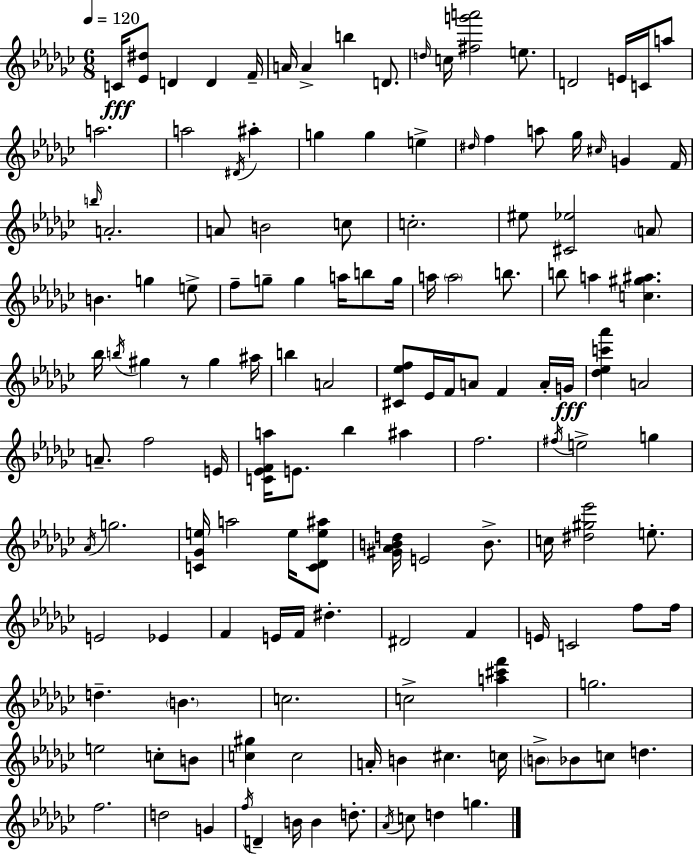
{
  \clef treble
  \numericTimeSignature
  \time 6/8
  \key ees \minor
  \tempo 4 = 120
  c'16\fff <ees' dis''>8 d'4 d'4 f'16-- | a'16 a'4-> b''4 d'8. | \grace { d''16 } c''16 <fis'' g''' a'''>2 e''8. | d'2 e'16 c'16 a''8 | \break a''2. | a''2 \acciaccatura { dis'16 } ais''4-. | g''4 g''4 e''4-> | \grace { dis''16 } f''4 a''8 ges''16 \grace { cis''16 } g'4 f'16 | \break \grace { b''16 } a'2.-. | a'8 b'2 c''8 | c''2.-. | eis''8 <cis' ees''>2 \parenthesize a'8 | \break b'4. g''4 e''8-> | f''8-- g''8-- g''4 a''16 b''8 g''16 | a''16 \parenthesize a''2 b''8. | b''8 a''4 <c'' gis'' ais''>4. | \break bes''16 \acciaccatura { b''16 } gis''4 r8 gis''4 ais''16 | b''4 a'2 | <cis' ees'' f''>8 ees'16 f'16 a'8 f'4 a'16-. g'16\fff | <des'' ees'' c''' aes'''>4 a'2 | \break a'8.-- f''2 e'16 | <c' ees' f' a''>16 e'8. bes''4 ais''4 | f''2. | \acciaccatura { fis''16 } e''2-> g''4 | \break \acciaccatura { aes'16 } g''2. | <c' ges' e''>16 a''2 e''16 <c' des' e'' ais''>8 | <gis' aes' b' d''>16 e'2 b'8.-> | c''16 <dis'' gis'' ees'''>2 e''8.-. | \break e'2 ees'4 | f'4 e'16 f'16 dis''4.-. | dis'2 f'4 | e'16 c'2 f''8 f''16 | \break d''4.-- \parenthesize b'4. | c''2. | c''2-> <a'' cis''' f'''>4 | g''2. | \break e''2 c''8-. b'8 | <c'' gis''>4 c''2 | a'16-. b'4 cis''4. c''16 | \parenthesize b'8-> bes'8 c''8 d''4. | \break f''2. | d''2 g'4 | \acciaccatura { f''16 } d'4-- b'16 b'4 d''8.-. | \acciaccatura { aes'16 } c''8 d''4 g''4. | \break \bar "|."
}